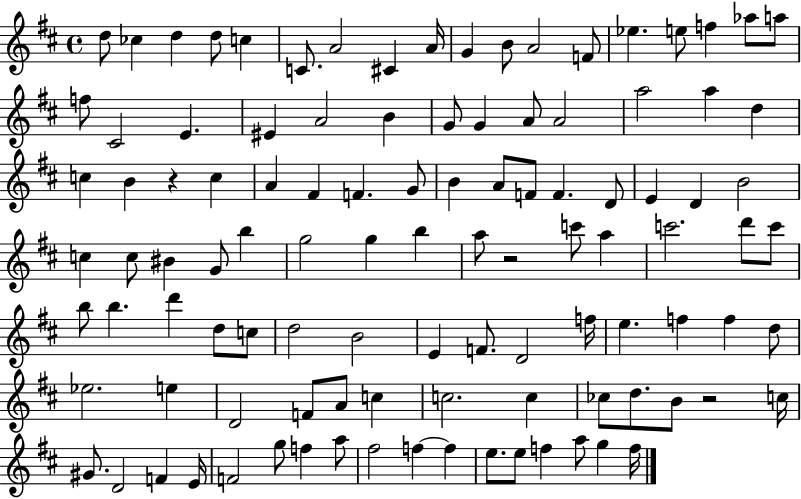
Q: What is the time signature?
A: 4/4